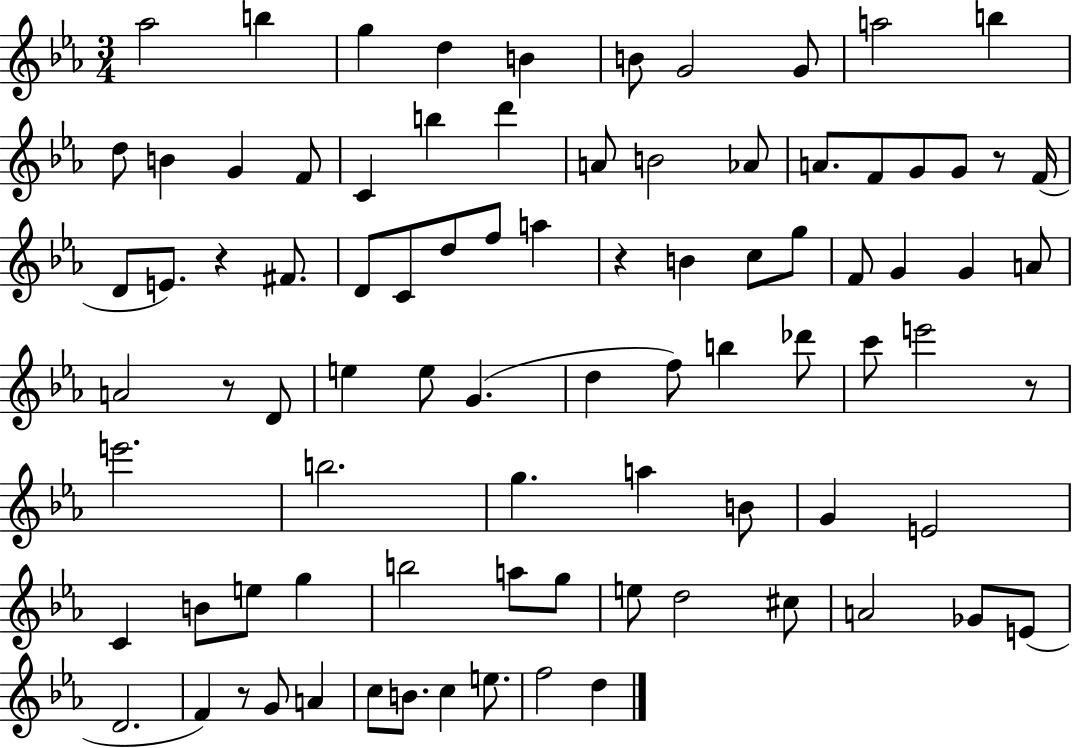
X:1
T:
M:3/4
L:1/8
K:Eb
a4 =b2 | g2 d2 =B2 | =B G4 G | =a4 =b2 |
d =B2 G2 F | C2 =b2 d'2 | =A =B4 _A | =A3/2 F G G z (F/2 |
D =E3/2) z2 ^F3/2 | D C d f =a2 | z2 =B2 c g | F G2 G2 =A |
=A4 z D | =e2 =e (G3 | d2 f) =b2 _d' | c' =e'4 z |
=e'6 | =b6 | g3 =a2 =B | G2 =E4 |
C2 =B =e g2 | =b4 =a g | =e d4 ^c | =A4 _G (=E |
D6 | F2) z G =A2 | c =B3/2 c2 =e3/2 | f4 d2 |]